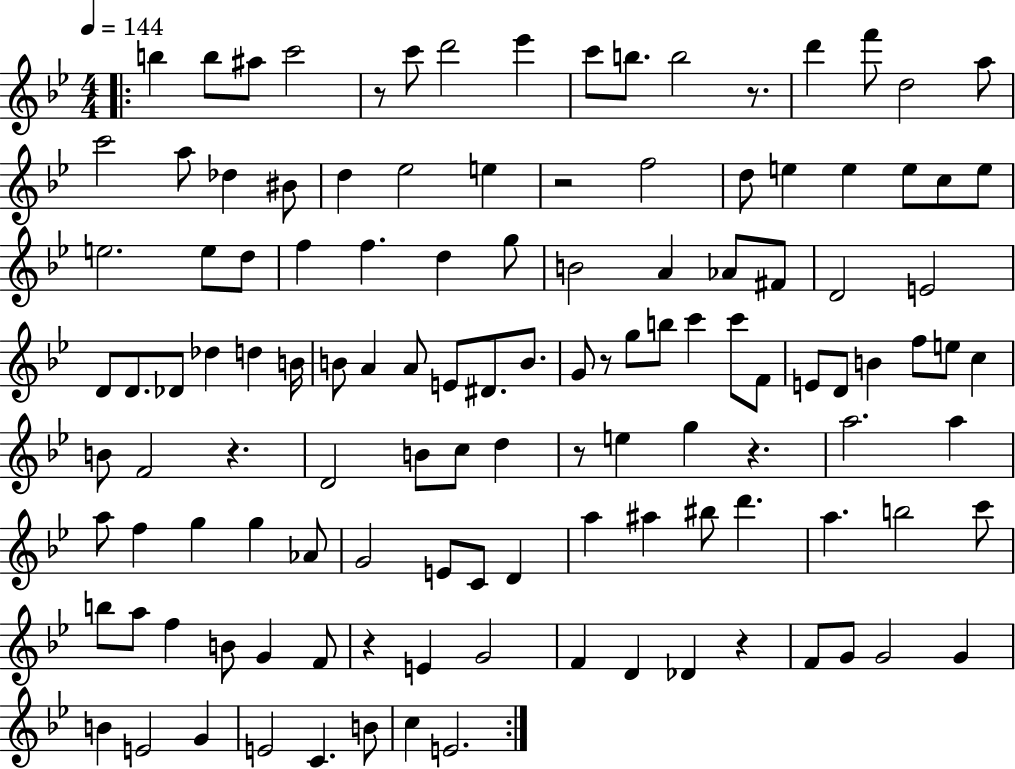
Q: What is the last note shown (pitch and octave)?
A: E4